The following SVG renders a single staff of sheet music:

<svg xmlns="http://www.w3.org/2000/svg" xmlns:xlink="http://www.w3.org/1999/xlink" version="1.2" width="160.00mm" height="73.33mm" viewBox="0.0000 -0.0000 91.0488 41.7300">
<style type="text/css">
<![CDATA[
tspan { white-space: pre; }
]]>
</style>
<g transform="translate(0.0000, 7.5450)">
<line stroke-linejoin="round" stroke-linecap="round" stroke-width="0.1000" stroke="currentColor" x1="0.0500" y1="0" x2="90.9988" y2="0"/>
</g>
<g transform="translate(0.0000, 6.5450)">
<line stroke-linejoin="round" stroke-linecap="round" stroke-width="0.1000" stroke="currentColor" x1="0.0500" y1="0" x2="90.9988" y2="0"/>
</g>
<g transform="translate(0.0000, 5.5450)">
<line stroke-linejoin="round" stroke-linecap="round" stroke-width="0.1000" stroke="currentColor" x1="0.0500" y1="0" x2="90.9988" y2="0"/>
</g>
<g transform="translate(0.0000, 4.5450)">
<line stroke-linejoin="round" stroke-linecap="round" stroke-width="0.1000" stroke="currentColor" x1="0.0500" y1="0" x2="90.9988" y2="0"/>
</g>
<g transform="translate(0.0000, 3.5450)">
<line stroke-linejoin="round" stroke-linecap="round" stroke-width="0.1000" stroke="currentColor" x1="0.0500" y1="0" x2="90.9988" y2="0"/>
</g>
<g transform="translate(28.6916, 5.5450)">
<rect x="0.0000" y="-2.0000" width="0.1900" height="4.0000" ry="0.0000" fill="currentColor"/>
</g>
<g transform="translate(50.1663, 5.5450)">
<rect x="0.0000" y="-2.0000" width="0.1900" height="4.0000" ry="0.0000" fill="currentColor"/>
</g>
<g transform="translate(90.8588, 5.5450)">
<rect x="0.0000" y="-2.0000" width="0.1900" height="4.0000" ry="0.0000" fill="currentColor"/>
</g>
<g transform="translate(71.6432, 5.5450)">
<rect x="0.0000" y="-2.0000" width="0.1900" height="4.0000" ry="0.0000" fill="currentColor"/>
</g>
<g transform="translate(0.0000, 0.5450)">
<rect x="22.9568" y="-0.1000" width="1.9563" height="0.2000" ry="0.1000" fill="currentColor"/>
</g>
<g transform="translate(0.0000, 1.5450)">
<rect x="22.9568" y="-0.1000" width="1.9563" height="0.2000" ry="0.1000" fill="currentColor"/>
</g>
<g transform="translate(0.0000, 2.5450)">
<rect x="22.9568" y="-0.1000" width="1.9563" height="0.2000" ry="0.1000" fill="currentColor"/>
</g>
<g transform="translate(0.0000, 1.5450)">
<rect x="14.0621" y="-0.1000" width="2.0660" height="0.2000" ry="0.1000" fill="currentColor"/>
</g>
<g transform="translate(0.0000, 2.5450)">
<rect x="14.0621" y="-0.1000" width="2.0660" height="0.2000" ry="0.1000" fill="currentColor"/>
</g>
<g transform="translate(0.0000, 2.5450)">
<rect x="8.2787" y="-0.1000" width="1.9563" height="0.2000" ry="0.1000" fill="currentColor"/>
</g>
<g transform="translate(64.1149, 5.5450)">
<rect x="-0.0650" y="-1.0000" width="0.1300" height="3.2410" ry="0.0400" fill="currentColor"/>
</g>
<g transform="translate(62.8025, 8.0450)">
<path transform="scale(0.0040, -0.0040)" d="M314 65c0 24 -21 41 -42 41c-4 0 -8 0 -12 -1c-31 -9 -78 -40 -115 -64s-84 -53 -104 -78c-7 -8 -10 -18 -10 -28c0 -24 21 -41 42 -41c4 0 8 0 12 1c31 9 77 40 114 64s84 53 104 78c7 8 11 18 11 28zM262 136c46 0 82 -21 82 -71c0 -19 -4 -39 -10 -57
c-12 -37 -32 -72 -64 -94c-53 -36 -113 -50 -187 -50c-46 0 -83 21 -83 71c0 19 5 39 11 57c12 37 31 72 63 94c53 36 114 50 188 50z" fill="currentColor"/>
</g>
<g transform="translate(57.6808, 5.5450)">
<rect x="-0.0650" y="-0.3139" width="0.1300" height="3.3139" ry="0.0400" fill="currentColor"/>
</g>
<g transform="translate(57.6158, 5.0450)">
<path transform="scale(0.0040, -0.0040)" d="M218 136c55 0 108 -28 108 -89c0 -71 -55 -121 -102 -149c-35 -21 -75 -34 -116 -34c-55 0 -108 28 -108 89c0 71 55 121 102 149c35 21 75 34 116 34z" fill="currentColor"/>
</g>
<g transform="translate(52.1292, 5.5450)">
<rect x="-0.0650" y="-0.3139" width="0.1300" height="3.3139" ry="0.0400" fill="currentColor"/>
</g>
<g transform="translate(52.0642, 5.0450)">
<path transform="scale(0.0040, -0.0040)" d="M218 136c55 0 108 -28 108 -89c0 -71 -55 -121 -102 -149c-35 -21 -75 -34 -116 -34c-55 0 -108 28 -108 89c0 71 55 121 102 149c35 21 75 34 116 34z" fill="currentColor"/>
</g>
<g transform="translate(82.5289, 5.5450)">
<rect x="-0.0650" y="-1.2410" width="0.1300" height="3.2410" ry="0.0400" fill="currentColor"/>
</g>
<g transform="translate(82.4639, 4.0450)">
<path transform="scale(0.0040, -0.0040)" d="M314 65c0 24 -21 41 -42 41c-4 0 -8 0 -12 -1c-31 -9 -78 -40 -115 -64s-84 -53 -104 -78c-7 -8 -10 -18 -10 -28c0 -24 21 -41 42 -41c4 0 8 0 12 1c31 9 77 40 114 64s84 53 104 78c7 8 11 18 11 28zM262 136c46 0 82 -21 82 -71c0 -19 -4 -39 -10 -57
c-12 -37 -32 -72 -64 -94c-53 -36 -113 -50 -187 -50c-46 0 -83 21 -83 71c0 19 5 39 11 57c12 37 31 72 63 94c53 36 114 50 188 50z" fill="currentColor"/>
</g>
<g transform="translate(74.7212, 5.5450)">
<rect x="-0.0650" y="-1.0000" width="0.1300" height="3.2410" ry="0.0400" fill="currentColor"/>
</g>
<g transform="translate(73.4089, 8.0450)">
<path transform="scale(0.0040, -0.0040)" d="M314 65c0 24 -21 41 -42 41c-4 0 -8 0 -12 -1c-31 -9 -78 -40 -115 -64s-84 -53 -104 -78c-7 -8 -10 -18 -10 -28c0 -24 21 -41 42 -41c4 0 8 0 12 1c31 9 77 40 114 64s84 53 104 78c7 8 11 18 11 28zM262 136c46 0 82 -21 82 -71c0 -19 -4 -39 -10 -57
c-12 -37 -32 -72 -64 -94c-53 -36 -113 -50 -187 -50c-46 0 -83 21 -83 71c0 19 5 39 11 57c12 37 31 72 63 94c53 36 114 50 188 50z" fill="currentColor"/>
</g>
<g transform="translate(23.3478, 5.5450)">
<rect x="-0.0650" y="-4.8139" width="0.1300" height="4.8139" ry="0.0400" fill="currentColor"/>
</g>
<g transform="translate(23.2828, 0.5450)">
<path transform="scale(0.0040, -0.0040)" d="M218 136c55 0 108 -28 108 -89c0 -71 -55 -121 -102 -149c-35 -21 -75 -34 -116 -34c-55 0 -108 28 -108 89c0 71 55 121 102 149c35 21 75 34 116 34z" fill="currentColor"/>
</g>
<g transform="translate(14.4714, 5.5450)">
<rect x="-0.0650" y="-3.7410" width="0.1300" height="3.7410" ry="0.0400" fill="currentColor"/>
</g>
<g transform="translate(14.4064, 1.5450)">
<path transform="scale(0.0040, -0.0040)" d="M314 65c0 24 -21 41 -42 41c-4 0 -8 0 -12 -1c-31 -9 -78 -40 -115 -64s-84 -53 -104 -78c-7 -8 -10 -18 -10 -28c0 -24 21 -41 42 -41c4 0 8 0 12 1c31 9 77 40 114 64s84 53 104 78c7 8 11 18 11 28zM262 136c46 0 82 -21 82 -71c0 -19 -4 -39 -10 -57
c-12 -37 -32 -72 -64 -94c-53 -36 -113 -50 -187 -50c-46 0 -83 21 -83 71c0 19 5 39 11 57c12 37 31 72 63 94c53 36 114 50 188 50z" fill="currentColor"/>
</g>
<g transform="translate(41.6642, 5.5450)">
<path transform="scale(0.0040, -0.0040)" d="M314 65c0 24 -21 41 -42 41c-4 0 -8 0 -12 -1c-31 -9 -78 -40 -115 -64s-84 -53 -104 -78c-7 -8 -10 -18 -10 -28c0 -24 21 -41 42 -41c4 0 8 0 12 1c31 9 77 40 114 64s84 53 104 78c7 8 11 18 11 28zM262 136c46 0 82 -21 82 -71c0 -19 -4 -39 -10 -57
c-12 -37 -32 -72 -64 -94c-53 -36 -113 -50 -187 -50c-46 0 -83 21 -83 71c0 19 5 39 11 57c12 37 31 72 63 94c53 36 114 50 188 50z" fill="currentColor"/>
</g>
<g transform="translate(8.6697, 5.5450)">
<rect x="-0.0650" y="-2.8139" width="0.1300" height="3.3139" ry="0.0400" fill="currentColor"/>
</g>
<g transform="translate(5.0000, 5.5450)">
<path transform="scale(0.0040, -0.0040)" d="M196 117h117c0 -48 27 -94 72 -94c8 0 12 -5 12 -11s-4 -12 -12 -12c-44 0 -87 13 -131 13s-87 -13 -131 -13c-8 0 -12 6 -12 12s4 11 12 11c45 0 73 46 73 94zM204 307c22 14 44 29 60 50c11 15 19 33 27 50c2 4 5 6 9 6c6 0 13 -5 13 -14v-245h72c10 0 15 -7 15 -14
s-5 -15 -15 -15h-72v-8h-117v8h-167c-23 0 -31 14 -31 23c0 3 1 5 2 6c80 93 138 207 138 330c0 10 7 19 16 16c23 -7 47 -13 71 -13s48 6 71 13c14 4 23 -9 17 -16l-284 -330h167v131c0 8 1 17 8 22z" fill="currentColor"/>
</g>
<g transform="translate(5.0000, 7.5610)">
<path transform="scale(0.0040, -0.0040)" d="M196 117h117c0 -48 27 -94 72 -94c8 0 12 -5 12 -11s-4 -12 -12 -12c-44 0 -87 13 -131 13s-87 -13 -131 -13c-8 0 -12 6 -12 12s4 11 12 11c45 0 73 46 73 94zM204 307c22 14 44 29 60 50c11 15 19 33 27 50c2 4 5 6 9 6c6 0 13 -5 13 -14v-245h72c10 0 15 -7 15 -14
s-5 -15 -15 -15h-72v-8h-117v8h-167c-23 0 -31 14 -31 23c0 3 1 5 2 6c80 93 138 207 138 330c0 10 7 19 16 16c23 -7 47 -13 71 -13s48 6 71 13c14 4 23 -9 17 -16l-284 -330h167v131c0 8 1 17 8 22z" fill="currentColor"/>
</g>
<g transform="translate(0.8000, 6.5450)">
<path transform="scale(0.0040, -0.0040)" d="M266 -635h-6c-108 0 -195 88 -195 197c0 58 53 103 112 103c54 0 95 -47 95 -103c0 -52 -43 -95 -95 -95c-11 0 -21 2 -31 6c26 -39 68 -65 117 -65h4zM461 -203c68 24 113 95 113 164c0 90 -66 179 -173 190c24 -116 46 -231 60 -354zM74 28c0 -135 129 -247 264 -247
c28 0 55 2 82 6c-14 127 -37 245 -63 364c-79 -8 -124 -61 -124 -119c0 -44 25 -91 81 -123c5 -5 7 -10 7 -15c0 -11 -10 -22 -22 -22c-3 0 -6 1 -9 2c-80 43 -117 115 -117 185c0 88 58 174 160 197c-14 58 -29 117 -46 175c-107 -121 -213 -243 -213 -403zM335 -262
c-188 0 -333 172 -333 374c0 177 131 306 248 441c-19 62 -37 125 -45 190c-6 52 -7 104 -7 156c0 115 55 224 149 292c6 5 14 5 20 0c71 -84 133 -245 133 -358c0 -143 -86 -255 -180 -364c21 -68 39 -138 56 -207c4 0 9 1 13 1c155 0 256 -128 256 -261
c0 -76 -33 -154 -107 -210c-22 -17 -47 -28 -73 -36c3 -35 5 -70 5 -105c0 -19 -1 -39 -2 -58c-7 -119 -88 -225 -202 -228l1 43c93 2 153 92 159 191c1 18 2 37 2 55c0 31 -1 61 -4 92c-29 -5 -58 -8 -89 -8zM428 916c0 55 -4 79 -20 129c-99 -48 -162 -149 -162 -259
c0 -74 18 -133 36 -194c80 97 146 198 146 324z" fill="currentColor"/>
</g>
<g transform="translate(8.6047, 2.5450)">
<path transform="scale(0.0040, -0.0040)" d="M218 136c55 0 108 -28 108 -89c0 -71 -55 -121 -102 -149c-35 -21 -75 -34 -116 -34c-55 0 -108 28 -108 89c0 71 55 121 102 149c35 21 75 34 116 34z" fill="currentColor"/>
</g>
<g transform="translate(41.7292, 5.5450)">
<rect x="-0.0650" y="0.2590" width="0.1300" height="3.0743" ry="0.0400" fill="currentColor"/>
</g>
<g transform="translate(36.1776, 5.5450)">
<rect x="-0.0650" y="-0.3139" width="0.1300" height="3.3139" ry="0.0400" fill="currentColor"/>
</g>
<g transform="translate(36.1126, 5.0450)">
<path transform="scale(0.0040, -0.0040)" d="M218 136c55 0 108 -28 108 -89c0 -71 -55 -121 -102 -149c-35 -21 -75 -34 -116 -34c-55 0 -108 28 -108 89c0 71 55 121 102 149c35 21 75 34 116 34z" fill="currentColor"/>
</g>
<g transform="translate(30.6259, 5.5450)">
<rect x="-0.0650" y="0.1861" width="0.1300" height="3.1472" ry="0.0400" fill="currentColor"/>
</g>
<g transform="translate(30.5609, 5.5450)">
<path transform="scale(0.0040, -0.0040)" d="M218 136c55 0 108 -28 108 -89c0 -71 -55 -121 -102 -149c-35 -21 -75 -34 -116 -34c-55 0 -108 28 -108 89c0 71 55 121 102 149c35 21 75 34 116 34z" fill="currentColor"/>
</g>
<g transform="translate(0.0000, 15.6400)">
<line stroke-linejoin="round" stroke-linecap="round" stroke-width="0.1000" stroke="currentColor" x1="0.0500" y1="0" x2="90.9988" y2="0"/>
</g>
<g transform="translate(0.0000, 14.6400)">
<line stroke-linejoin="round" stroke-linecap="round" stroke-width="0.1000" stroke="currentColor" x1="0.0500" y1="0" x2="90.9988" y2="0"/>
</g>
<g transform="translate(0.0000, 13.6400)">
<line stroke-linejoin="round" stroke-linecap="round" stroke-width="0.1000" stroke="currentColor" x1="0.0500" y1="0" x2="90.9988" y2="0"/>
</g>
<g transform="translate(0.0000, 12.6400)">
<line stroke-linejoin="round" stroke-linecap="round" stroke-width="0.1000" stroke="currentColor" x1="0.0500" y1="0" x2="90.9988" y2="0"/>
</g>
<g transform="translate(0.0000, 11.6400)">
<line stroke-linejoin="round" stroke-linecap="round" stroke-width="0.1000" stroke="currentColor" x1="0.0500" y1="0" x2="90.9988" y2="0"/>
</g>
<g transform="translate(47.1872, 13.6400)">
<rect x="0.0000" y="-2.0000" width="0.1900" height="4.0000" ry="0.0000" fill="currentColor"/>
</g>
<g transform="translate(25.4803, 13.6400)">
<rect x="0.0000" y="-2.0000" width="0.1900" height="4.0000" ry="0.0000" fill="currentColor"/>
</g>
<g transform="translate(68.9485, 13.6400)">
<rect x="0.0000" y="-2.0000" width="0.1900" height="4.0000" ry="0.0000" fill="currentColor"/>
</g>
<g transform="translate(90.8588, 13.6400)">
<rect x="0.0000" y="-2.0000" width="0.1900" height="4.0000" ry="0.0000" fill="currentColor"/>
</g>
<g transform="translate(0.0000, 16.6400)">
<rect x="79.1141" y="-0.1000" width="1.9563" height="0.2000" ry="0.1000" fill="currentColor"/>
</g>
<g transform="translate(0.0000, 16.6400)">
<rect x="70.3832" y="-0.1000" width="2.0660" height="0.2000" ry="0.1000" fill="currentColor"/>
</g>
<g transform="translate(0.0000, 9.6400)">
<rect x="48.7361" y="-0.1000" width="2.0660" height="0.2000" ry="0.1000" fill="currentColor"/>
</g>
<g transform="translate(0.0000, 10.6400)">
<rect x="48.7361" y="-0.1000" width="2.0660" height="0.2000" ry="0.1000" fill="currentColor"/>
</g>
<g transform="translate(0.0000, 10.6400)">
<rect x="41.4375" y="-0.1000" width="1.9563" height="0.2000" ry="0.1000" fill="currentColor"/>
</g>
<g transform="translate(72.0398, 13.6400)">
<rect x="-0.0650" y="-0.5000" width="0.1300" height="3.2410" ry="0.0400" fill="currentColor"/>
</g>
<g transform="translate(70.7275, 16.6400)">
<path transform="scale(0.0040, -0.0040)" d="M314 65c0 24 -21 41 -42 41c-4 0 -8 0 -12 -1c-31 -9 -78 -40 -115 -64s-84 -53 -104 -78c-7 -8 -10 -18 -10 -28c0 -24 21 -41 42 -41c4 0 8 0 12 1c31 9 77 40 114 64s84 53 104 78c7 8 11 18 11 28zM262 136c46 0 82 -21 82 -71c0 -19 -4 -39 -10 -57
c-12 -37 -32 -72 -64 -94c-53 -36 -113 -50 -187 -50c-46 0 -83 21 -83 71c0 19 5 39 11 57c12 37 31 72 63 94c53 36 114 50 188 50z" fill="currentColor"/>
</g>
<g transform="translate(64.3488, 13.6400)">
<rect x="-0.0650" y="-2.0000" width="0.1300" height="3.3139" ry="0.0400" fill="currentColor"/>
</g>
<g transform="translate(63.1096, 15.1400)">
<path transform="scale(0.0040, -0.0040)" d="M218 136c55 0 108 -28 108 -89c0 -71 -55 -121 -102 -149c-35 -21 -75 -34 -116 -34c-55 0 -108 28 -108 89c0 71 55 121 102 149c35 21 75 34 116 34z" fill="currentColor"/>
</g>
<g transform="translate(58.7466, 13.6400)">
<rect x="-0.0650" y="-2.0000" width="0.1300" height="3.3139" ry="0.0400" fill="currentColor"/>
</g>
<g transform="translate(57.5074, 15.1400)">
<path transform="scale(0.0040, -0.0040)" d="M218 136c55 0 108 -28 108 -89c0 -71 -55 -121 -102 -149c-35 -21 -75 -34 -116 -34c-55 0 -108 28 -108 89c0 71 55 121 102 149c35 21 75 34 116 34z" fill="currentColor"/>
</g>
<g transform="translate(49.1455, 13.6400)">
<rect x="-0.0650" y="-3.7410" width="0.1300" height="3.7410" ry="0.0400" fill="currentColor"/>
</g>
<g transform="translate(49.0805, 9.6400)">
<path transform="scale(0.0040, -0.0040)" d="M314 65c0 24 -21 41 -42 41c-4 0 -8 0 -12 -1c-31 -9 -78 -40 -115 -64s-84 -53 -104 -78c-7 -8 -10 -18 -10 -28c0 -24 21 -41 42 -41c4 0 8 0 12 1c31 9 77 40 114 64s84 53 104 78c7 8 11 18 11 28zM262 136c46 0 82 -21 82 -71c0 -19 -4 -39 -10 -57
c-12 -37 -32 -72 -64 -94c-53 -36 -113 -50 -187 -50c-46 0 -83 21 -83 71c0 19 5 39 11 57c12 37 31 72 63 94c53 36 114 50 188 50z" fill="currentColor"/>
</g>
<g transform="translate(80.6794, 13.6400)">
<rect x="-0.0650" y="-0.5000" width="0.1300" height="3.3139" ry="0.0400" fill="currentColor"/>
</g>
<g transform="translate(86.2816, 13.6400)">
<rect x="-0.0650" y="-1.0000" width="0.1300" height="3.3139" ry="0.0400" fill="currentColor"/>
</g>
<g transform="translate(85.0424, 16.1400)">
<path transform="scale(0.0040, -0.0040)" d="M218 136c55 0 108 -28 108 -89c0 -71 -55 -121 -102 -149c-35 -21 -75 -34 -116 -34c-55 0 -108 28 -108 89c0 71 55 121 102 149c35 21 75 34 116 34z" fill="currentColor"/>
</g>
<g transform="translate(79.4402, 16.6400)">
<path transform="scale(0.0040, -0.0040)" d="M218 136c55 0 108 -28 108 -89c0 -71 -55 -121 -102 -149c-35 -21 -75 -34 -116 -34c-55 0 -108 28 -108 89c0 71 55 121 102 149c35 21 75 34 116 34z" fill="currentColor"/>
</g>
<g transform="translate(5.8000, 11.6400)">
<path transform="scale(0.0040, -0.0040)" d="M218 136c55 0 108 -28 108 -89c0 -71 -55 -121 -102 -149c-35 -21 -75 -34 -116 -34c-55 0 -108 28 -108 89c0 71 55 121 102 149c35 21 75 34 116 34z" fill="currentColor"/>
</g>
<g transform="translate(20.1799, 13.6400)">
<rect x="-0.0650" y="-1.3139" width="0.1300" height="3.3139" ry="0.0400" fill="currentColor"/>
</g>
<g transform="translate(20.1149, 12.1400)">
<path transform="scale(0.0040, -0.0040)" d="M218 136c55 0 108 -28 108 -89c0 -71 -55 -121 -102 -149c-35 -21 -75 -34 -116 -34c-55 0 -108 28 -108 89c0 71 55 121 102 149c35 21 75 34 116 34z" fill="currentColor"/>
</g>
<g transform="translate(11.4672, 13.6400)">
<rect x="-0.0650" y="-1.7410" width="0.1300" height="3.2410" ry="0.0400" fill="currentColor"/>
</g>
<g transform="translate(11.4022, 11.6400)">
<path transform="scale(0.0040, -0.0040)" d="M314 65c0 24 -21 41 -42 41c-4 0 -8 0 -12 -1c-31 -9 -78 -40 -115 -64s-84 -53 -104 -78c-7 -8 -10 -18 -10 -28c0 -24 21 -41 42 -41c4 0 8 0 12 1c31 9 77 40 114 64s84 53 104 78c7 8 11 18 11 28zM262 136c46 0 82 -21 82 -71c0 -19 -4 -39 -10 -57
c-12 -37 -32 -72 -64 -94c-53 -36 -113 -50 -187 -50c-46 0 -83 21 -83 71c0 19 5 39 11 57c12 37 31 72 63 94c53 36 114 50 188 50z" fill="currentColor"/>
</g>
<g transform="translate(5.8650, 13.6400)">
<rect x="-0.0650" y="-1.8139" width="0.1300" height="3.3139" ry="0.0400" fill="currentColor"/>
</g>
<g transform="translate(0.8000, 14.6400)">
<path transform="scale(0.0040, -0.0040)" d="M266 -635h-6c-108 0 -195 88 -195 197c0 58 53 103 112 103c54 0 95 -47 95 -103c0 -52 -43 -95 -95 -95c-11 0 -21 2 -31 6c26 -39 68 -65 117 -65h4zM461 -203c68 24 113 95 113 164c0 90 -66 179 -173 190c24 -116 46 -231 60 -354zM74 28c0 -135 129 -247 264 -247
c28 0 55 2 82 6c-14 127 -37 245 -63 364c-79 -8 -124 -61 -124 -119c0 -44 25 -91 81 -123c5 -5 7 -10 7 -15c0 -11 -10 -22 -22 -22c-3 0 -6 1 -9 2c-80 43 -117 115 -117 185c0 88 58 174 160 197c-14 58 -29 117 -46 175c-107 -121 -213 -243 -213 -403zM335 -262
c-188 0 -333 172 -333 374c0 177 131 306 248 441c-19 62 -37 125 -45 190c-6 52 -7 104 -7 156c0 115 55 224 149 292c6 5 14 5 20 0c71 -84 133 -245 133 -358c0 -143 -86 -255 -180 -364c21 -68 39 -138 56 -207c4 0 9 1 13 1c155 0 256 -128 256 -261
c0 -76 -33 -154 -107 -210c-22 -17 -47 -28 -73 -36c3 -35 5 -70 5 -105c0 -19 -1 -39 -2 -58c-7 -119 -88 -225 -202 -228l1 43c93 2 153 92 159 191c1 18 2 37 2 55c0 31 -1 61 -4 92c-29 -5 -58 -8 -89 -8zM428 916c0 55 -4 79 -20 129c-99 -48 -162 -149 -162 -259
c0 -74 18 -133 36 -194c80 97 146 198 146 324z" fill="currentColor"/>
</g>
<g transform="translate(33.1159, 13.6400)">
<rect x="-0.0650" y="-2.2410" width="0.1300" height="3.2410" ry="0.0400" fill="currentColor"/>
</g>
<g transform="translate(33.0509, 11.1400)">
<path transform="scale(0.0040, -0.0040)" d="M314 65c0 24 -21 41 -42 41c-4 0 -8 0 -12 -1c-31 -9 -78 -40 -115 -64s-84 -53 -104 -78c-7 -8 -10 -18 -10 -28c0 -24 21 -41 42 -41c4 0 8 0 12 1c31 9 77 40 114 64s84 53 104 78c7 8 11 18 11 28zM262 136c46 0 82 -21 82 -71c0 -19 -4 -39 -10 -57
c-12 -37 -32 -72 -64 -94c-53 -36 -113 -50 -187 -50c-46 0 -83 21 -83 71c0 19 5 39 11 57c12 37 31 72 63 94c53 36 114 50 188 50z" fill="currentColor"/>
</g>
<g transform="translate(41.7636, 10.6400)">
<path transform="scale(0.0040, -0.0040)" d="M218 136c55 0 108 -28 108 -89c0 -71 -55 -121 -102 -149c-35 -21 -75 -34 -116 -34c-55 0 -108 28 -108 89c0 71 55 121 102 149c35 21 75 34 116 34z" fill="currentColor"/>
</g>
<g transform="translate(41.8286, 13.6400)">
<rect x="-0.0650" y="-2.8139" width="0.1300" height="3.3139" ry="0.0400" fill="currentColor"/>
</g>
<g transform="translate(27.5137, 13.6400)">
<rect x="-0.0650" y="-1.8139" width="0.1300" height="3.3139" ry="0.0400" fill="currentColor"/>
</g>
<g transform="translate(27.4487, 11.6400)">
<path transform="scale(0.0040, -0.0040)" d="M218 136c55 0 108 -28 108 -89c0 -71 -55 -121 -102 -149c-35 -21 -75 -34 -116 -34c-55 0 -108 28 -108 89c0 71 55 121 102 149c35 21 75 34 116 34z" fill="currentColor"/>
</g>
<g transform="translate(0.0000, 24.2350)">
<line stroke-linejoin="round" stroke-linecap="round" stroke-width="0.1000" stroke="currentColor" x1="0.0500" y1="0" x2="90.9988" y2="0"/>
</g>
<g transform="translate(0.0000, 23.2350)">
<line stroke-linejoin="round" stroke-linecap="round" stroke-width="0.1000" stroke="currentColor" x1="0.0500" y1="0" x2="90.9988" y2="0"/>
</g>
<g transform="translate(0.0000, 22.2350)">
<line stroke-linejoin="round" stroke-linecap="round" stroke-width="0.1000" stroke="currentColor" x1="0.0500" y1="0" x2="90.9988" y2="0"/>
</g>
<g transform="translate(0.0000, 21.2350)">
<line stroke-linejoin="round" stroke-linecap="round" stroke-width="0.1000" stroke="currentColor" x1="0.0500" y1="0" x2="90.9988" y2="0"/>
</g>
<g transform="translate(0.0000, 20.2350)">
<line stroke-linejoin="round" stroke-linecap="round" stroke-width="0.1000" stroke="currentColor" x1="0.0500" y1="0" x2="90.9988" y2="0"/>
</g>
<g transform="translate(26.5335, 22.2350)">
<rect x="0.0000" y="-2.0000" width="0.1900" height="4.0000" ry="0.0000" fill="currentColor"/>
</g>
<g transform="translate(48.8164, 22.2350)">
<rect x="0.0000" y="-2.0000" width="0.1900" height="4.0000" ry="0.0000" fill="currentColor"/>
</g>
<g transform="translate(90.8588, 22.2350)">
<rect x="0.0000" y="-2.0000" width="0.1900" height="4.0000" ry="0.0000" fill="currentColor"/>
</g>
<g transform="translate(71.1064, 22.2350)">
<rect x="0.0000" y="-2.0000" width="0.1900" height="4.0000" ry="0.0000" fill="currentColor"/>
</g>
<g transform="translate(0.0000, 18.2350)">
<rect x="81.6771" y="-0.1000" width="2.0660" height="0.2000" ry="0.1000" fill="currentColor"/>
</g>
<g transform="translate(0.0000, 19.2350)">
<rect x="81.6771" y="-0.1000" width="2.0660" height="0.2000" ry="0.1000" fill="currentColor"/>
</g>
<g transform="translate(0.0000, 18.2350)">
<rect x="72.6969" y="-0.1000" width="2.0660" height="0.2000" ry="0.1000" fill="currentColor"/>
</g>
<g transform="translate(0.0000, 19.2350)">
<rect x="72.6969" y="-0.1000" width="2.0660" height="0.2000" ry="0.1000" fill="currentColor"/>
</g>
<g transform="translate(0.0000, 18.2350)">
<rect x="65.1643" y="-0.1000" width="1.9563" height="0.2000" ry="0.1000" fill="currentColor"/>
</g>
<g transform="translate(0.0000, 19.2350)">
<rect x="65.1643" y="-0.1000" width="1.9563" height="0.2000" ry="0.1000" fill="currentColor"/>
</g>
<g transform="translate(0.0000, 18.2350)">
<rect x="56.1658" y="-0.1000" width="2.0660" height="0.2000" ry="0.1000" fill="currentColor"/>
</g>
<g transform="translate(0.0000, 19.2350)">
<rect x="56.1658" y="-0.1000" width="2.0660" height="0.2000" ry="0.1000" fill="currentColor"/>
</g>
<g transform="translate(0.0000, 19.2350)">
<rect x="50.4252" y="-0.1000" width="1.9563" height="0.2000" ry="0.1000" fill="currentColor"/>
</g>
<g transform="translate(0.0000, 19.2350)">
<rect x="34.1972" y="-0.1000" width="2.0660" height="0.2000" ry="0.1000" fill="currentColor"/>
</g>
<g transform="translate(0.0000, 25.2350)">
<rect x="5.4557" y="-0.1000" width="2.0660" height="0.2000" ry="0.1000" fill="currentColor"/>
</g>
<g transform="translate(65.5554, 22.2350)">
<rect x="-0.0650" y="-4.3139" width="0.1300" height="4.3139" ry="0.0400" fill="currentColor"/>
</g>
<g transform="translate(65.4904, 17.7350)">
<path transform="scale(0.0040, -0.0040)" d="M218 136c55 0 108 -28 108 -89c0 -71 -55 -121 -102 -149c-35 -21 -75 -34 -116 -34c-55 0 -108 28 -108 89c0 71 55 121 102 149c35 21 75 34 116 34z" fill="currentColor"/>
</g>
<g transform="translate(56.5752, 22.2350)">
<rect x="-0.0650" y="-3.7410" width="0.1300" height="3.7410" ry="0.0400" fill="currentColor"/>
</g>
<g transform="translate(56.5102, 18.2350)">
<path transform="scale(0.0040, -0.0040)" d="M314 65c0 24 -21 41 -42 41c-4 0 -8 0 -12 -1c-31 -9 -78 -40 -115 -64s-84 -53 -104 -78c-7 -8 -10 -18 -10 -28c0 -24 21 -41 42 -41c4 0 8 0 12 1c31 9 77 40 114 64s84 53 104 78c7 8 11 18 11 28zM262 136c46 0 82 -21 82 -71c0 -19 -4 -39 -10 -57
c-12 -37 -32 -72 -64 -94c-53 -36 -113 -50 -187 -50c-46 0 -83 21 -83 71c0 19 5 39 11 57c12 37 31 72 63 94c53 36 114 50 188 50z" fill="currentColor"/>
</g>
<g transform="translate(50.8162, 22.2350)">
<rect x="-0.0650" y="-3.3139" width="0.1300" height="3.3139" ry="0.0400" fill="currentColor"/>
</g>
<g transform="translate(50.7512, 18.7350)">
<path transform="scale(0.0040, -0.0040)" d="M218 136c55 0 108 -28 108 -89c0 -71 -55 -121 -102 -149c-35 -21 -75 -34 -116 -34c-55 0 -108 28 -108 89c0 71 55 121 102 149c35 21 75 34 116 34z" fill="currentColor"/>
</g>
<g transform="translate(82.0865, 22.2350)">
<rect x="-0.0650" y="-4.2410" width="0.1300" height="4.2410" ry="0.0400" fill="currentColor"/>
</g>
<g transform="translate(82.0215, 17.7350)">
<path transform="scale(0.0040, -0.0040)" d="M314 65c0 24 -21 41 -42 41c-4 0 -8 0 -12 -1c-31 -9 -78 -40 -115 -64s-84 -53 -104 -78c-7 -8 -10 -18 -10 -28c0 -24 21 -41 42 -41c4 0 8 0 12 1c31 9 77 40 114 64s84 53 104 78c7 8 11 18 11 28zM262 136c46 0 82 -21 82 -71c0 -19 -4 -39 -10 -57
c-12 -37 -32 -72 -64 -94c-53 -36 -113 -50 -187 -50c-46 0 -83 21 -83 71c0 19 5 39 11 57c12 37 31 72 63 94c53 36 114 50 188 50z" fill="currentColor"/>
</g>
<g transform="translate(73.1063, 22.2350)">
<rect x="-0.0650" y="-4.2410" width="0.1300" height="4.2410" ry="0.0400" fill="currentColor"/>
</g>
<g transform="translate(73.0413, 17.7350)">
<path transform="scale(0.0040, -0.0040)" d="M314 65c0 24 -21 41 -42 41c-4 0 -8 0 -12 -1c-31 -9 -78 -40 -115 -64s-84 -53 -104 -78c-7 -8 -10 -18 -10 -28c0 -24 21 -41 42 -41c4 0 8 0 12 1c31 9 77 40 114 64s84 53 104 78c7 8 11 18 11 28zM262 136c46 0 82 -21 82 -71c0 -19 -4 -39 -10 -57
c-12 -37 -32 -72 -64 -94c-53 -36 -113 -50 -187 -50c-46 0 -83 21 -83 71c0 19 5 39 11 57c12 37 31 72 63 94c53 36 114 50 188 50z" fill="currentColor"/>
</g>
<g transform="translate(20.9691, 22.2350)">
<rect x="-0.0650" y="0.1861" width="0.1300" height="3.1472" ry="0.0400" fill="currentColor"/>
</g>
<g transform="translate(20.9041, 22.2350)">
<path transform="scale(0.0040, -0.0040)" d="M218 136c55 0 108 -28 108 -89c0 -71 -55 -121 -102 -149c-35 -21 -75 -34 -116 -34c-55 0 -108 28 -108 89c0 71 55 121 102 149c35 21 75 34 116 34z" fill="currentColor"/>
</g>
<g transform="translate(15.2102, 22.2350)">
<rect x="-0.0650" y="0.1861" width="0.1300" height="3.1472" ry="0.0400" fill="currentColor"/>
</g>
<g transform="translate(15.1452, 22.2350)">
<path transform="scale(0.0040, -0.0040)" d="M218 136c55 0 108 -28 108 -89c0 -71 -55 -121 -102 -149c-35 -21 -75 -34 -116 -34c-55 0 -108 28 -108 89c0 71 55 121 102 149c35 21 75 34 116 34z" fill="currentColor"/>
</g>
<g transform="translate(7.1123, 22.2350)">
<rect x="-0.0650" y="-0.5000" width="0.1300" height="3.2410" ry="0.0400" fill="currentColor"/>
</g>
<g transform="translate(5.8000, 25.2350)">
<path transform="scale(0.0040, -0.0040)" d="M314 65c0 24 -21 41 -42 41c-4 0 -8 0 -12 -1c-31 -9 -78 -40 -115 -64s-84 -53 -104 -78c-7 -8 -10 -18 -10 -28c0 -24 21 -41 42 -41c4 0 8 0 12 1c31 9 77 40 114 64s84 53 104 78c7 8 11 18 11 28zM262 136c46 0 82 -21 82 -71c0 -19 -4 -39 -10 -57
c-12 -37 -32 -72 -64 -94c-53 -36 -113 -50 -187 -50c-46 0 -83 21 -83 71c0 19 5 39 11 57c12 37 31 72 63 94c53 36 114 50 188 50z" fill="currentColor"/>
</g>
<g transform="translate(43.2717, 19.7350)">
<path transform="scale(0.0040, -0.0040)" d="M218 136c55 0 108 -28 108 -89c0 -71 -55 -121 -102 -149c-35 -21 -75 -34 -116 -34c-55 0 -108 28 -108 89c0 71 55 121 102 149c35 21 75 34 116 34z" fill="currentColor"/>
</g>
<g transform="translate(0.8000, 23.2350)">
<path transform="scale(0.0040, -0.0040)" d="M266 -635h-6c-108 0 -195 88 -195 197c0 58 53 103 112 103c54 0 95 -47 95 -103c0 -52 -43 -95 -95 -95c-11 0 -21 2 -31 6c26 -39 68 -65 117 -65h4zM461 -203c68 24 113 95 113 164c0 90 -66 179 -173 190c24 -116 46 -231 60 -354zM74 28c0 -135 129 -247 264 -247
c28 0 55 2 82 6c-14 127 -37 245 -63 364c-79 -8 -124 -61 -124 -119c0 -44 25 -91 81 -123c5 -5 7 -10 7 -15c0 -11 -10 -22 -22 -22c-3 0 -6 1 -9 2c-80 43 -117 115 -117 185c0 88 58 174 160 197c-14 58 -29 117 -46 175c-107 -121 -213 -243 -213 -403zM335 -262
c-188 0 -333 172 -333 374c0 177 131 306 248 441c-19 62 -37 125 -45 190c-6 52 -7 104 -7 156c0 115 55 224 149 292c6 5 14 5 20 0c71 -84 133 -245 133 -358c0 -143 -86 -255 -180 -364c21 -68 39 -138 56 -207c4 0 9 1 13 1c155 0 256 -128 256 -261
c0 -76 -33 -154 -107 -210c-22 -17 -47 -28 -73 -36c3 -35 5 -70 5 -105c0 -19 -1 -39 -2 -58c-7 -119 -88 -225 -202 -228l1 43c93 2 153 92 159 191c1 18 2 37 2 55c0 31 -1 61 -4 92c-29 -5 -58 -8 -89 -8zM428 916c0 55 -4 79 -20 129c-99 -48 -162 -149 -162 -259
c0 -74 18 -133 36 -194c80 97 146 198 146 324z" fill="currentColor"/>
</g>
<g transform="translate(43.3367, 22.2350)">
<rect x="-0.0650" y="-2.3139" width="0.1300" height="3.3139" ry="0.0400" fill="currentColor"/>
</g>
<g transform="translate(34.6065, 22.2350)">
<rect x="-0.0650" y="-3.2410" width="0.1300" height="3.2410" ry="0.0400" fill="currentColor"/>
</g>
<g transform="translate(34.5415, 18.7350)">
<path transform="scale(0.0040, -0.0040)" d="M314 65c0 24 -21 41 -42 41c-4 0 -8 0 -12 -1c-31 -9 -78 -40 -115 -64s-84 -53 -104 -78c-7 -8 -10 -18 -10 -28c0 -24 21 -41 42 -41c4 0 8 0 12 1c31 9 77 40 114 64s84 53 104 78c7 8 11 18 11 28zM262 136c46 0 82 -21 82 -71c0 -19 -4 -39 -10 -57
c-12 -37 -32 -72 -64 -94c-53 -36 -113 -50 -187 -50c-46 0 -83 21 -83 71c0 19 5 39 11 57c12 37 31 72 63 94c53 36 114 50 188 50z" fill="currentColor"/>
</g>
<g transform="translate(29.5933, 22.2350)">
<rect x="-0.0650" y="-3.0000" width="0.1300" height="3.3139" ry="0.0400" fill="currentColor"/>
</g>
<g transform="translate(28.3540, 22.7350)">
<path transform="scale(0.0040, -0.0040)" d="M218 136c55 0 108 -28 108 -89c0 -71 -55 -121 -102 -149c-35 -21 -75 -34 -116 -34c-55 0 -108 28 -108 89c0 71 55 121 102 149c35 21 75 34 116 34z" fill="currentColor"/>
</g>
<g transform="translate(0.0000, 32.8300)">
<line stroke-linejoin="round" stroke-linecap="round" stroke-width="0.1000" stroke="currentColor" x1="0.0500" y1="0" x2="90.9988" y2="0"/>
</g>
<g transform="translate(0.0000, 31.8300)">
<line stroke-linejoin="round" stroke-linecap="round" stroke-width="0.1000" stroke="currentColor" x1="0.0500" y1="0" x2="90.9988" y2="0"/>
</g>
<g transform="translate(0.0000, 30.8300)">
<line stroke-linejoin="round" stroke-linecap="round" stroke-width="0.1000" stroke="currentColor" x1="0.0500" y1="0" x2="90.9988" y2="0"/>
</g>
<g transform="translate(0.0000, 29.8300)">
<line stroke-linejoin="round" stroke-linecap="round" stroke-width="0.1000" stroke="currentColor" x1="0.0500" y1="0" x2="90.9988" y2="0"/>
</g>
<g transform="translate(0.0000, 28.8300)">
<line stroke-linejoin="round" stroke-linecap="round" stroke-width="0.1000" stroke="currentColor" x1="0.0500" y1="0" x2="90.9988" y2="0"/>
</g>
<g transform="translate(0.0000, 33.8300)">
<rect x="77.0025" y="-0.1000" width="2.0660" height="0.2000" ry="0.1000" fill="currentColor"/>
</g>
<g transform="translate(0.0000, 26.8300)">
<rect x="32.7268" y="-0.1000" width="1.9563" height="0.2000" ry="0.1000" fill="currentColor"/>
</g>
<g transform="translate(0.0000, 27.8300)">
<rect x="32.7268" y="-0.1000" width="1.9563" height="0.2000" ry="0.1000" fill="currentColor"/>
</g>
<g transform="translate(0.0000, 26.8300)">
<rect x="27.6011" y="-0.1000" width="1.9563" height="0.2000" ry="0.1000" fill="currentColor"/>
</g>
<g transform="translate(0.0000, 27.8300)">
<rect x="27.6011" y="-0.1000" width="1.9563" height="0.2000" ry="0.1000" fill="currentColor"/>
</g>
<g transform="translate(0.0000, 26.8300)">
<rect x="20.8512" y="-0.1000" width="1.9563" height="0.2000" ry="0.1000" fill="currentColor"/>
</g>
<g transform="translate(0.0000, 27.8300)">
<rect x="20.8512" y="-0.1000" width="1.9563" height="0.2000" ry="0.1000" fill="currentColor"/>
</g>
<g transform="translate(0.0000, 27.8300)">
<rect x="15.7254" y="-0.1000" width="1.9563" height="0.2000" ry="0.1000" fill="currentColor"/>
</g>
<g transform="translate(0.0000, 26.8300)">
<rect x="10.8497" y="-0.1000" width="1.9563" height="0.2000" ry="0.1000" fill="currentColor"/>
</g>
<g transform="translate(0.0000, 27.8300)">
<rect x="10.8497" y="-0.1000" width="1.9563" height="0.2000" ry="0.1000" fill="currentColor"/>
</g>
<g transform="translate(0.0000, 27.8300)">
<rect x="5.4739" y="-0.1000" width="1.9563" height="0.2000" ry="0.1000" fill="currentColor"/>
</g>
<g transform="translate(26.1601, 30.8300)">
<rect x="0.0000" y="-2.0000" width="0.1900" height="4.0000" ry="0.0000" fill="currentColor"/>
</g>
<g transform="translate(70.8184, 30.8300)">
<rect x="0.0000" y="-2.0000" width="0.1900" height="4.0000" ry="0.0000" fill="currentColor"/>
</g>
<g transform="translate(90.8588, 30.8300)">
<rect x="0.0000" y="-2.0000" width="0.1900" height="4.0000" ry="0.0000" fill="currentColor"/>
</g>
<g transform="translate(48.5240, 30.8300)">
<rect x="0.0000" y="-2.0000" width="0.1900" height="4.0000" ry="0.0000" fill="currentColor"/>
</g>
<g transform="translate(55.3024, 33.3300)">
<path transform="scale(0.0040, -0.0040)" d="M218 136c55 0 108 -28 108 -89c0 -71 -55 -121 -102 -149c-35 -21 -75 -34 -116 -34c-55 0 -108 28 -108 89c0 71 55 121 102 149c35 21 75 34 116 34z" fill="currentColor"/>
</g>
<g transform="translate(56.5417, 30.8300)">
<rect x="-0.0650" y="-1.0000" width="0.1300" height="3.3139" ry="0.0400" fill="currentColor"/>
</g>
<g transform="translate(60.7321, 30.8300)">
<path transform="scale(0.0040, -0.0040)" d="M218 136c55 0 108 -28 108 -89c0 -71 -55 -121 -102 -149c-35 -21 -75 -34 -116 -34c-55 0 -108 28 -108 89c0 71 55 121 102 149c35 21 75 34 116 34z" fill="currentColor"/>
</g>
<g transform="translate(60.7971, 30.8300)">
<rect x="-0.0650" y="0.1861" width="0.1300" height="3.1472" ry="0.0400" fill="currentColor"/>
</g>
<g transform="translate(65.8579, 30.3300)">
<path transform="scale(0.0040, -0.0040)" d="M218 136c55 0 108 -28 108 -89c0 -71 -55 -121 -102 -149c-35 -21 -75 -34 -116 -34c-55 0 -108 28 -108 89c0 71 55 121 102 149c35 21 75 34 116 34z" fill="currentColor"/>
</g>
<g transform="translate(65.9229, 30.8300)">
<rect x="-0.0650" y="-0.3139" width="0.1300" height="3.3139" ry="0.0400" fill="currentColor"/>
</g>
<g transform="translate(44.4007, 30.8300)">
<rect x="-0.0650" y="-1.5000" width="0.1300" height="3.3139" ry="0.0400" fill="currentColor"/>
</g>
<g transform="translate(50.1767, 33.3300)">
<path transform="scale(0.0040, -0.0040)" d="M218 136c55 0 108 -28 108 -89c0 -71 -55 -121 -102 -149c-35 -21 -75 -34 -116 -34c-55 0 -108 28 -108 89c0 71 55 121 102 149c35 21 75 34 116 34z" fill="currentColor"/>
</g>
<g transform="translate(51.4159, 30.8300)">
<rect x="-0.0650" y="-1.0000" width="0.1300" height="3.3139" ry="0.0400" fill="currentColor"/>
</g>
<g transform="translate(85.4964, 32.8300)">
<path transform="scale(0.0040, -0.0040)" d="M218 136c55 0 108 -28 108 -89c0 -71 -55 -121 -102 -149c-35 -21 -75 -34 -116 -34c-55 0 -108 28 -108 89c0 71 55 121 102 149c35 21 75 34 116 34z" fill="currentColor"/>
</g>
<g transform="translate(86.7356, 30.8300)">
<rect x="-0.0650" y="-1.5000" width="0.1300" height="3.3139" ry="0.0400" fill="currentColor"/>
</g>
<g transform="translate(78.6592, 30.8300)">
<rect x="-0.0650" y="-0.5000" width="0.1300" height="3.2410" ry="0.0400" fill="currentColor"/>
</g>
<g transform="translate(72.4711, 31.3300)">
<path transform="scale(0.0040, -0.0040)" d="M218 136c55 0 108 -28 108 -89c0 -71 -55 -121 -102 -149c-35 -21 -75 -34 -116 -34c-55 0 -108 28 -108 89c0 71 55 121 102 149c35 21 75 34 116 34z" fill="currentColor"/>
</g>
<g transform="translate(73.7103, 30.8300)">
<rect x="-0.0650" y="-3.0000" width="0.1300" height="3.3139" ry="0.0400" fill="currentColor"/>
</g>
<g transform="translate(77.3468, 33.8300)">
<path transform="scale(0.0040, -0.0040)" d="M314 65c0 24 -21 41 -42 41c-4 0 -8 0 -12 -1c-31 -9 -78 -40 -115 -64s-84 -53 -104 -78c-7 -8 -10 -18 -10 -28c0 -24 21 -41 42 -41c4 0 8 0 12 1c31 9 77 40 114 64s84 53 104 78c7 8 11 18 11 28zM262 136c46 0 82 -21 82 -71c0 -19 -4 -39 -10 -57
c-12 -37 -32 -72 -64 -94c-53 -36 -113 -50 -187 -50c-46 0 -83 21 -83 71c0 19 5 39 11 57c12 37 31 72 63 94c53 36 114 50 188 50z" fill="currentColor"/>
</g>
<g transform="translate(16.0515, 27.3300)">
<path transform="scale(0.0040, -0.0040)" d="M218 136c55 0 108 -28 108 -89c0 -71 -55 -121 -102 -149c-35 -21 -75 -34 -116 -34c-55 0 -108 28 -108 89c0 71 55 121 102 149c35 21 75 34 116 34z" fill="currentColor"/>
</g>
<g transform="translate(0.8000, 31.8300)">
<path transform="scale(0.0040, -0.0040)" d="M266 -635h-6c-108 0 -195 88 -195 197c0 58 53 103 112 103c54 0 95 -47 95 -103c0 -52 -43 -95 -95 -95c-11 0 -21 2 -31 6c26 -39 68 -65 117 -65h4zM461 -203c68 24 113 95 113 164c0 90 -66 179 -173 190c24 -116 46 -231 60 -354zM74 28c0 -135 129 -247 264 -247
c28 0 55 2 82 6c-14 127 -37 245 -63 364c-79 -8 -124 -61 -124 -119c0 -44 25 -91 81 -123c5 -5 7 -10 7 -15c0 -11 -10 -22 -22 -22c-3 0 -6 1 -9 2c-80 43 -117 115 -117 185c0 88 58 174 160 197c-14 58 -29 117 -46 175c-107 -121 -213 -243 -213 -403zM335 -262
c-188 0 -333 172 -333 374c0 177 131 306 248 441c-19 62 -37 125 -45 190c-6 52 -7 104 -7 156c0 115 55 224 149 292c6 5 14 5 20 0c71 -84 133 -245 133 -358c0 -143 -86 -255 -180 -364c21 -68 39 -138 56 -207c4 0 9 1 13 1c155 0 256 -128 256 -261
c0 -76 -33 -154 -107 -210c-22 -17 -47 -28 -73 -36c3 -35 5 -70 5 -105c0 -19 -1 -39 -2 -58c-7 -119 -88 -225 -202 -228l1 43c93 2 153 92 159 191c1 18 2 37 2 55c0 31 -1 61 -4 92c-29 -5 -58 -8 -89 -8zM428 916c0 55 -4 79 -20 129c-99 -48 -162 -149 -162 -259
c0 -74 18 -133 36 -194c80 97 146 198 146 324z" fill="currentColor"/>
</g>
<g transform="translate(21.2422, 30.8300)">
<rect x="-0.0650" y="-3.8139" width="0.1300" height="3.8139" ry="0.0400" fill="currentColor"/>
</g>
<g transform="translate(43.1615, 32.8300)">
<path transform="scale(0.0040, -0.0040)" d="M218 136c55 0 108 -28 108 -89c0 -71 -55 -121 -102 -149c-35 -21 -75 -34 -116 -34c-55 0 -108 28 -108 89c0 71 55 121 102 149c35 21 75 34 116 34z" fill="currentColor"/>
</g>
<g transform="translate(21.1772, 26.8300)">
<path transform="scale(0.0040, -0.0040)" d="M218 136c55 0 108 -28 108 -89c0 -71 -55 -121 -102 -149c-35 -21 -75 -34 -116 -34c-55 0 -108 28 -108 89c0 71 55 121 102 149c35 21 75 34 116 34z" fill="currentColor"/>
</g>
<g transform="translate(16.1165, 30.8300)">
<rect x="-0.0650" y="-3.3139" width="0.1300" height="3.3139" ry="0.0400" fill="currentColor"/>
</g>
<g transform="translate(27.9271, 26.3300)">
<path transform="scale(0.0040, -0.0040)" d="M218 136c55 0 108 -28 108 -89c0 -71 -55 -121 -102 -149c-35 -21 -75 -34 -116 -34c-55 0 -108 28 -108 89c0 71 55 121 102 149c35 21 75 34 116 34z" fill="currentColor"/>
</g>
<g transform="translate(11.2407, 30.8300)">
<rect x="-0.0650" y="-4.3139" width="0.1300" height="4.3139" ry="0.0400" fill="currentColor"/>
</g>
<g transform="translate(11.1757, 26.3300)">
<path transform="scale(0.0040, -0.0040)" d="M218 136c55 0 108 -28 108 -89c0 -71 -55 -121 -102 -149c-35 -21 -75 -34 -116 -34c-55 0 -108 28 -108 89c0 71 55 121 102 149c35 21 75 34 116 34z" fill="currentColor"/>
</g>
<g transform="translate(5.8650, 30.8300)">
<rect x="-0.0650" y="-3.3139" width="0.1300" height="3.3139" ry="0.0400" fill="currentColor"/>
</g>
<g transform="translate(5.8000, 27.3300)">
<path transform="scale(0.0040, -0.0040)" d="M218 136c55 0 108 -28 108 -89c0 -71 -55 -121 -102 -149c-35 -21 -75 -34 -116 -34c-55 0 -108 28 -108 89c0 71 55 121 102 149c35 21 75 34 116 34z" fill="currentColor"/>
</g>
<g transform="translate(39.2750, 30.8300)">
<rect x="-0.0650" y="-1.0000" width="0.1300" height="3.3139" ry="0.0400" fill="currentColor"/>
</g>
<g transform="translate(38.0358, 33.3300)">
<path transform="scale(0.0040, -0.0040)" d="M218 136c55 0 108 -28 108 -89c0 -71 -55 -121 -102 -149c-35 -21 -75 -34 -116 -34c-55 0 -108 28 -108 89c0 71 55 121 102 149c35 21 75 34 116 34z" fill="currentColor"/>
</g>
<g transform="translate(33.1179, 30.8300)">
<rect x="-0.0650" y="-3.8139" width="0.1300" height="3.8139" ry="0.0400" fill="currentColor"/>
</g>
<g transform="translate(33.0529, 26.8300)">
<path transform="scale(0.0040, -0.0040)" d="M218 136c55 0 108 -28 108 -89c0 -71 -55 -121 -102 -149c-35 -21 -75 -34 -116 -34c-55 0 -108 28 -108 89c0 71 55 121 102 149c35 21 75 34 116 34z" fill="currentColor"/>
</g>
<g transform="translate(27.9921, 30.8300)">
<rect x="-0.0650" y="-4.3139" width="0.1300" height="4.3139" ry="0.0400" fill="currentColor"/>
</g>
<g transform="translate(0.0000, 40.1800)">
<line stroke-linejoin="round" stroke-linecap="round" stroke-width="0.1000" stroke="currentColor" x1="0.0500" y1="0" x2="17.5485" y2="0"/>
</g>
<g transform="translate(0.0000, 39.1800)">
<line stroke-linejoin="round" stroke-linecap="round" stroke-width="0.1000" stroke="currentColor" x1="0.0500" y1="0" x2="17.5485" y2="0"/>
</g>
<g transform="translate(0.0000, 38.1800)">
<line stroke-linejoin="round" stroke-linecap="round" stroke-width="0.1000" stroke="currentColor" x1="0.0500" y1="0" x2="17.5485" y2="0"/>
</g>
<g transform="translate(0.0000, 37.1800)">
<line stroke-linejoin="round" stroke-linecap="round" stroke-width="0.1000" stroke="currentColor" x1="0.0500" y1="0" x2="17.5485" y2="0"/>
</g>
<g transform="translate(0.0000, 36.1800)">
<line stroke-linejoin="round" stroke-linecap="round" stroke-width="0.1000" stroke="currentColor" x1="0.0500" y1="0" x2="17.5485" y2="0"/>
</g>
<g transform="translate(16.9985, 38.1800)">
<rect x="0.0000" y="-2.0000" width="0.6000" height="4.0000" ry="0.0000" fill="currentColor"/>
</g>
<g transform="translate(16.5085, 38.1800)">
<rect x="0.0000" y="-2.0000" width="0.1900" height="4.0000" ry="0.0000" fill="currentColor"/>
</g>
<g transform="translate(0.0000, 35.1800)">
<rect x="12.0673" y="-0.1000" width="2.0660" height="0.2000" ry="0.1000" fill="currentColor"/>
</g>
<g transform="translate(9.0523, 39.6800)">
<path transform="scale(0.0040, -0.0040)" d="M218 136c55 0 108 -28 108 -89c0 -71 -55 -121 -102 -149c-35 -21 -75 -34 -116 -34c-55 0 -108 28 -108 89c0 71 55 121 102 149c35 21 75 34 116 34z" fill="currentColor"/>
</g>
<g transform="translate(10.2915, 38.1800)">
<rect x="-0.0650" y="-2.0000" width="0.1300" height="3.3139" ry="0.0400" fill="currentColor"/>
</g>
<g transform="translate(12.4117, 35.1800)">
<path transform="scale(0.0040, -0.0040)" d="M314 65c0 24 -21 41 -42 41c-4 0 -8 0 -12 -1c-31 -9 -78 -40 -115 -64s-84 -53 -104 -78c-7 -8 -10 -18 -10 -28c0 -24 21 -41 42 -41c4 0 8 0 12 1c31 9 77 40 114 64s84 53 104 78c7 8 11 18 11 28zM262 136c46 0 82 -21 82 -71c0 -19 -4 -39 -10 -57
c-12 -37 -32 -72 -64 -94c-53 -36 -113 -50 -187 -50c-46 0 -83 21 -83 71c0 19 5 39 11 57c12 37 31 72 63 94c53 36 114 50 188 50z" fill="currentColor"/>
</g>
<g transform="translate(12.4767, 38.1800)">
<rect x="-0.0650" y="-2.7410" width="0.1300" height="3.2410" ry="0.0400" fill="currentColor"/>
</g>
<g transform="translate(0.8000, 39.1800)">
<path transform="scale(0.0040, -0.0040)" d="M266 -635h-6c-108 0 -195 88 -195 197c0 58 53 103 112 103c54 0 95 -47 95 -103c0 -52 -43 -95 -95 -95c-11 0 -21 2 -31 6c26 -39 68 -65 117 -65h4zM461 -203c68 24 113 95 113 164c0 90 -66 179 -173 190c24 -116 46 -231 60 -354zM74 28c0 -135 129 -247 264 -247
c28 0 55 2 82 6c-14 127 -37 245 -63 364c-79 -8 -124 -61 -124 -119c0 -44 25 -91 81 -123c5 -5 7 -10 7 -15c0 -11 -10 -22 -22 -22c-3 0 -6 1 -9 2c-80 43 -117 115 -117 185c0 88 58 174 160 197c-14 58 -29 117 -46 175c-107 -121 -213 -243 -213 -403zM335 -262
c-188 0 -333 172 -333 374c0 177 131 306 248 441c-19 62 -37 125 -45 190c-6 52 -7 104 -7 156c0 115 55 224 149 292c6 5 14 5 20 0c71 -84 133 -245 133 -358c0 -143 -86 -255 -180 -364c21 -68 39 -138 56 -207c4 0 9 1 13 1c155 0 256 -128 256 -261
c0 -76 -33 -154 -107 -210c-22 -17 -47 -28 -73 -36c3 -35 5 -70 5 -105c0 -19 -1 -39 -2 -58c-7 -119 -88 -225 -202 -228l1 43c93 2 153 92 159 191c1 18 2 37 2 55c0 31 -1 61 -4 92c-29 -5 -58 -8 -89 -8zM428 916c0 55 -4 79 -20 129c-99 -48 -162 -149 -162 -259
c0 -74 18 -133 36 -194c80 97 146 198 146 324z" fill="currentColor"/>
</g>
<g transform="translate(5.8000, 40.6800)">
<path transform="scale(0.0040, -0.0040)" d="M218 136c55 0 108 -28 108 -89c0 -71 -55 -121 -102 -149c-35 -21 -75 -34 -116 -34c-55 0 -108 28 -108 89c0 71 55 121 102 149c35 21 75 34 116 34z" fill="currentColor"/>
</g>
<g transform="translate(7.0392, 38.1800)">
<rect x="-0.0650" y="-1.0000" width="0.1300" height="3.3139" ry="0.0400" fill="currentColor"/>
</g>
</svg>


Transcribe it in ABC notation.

X:1
T:
M:4/4
L:1/8
K:C
a2 c'4 e'2 | B2 c2 B4 | c2 c2 D4 | D4 e4 |
f2 f4 e2 | f2 g4 a2 | c'4 F2 F2 | C4 C2 D2 |
C4 B2 B2 | A2 b4 g2 | b2 c'4 d'2 | d'4 d'4 |
b2 d'2 b2 c'2 | d'2 c'2 D2 E2 | D2 D2 B2 c2 | A2 C4 E2 |
D2 F2 a4 |]